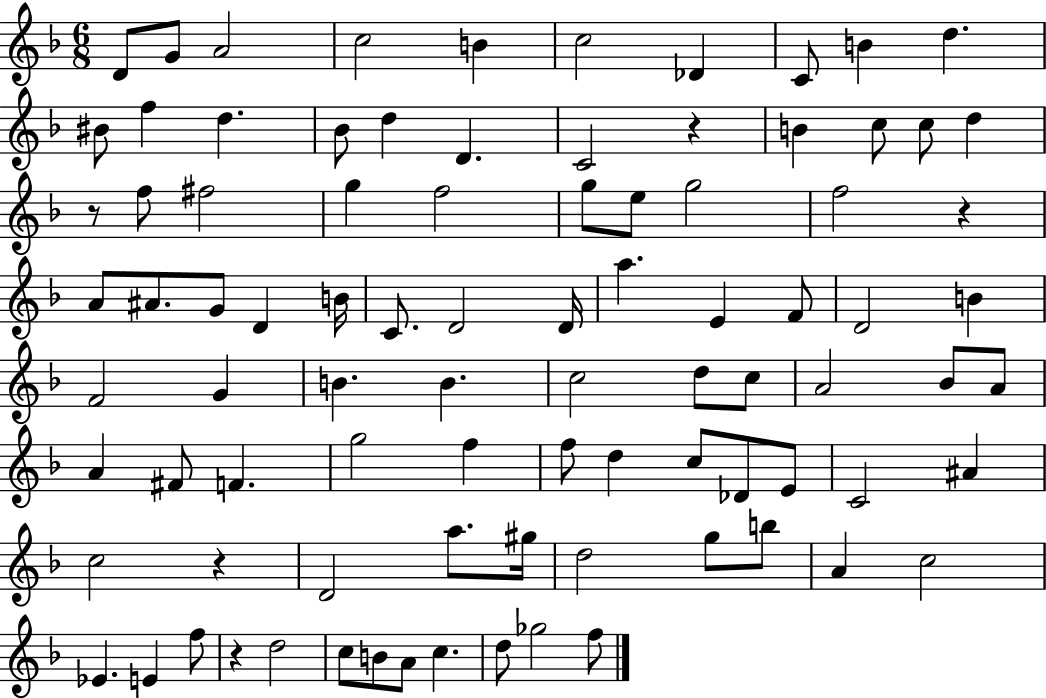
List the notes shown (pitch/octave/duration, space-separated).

D4/e G4/e A4/h C5/h B4/q C5/h Db4/q C4/e B4/q D5/q. B#4/e F5/q D5/q. Bb4/e D5/q D4/q. C4/h R/q B4/q C5/e C5/e D5/q R/e F5/e F#5/h G5/q F5/h G5/e E5/e G5/h F5/h R/q A4/e A#4/e. G4/e D4/q B4/s C4/e. D4/h D4/s A5/q. E4/q F4/e D4/h B4/q F4/h G4/q B4/q. B4/q. C5/h D5/e C5/e A4/h Bb4/e A4/e A4/q F#4/e F4/q. G5/h F5/q F5/e D5/q C5/e Db4/e E4/e C4/h A#4/q C5/h R/q D4/h A5/e. G#5/s D5/h G5/e B5/e A4/q C5/h Eb4/q. E4/q F5/e R/q D5/h C5/e B4/e A4/e C5/q. D5/e Gb5/h F5/e